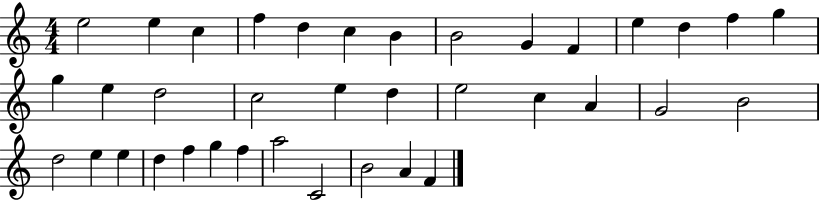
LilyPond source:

{
  \clef treble
  \numericTimeSignature
  \time 4/4
  \key c \major
  e''2 e''4 c''4 | f''4 d''4 c''4 b'4 | b'2 g'4 f'4 | e''4 d''4 f''4 g''4 | \break g''4 e''4 d''2 | c''2 e''4 d''4 | e''2 c''4 a'4 | g'2 b'2 | \break d''2 e''4 e''4 | d''4 f''4 g''4 f''4 | a''2 c'2 | b'2 a'4 f'4 | \break \bar "|."
}